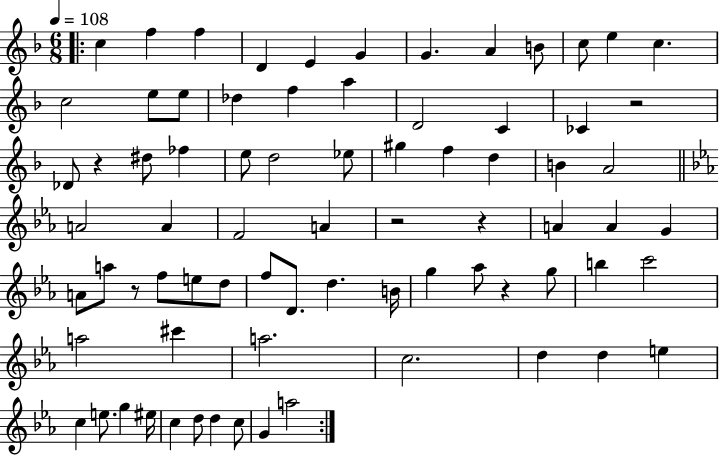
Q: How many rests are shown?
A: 6